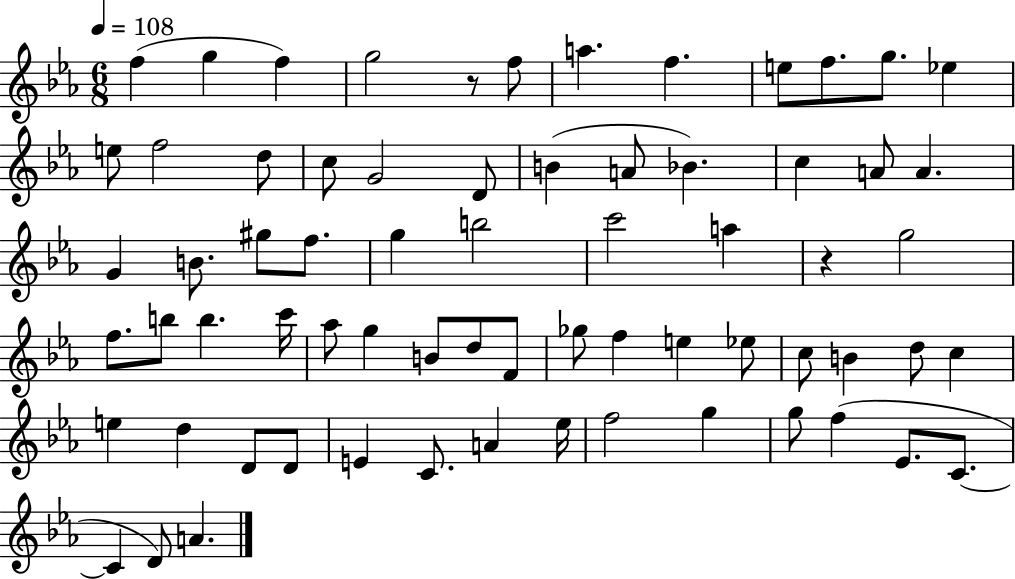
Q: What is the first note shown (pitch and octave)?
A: F5